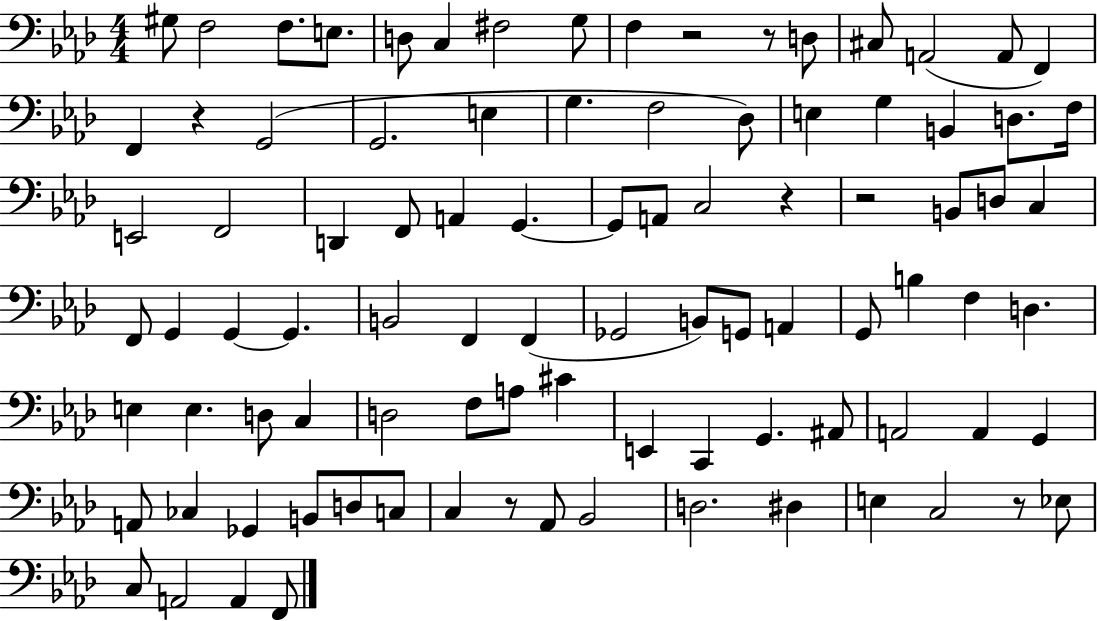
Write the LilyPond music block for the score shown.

{
  \clef bass
  \numericTimeSignature
  \time 4/4
  \key aes \major
  gis8 f2 f8. e8. | d8 c4 fis2 g8 | f4 r2 r8 d8 | cis8 a,2( a,8 f,4) | \break f,4 r4 g,2( | g,2. e4 | g4. f2 des8) | e4 g4 b,4 d8. f16 | \break e,2 f,2 | d,4 f,8 a,4 g,4.~ | g,8 a,8 c2 r4 | r2 b,8 d8 c4 | \break f,8 g,4 g,4~ g,4. | b,2 f,4 f,4( | ges,2 b,8) g,8 a,4 | g,8 b4 f4 d4. | \break e4 e4. d8 c4 | d2 f8 a8 cis'4 | e,4 c,4 g,4. ais,8 | a,2 a,4 g,4 | \break a,8 ces4 ges,4 b,8 d8 c8 | c4 r8 aes,8 bes,2 | d2. dis4 | e4 c2 r8 ees8 | \break c8 a,2 a,4 f,8 | \bar "|."
}